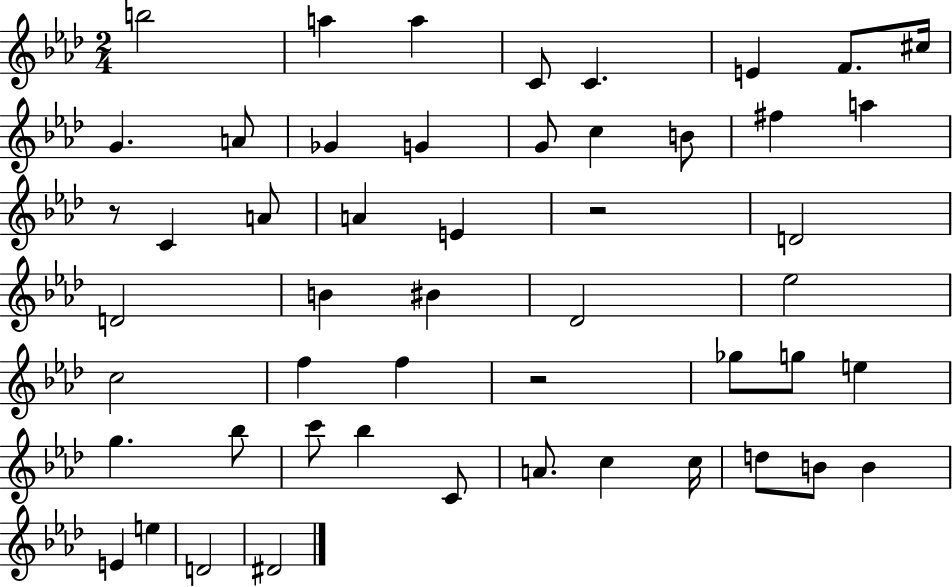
X:1
T:
M:2/4
L:1/8
K:Ab
=b4 | =a2 =a2 | C C3 | =E2 F3/2 ^c/2 |
G3 =A | _G2 =G2 | G c2 =B | ^f2 =a2 |
z C2 =A | =A2 =E2 | z4 | =D4 |
=D4 | =B2 ^B2 | D4 | e4 |
c4 | f2 f2 | z4 | _g =g =e2 |
g3 b | c' b2 C | =A3/2 c2 c/2 | =d =B =B2 |
=E2 =e2 | =D4 | ^D4 |]